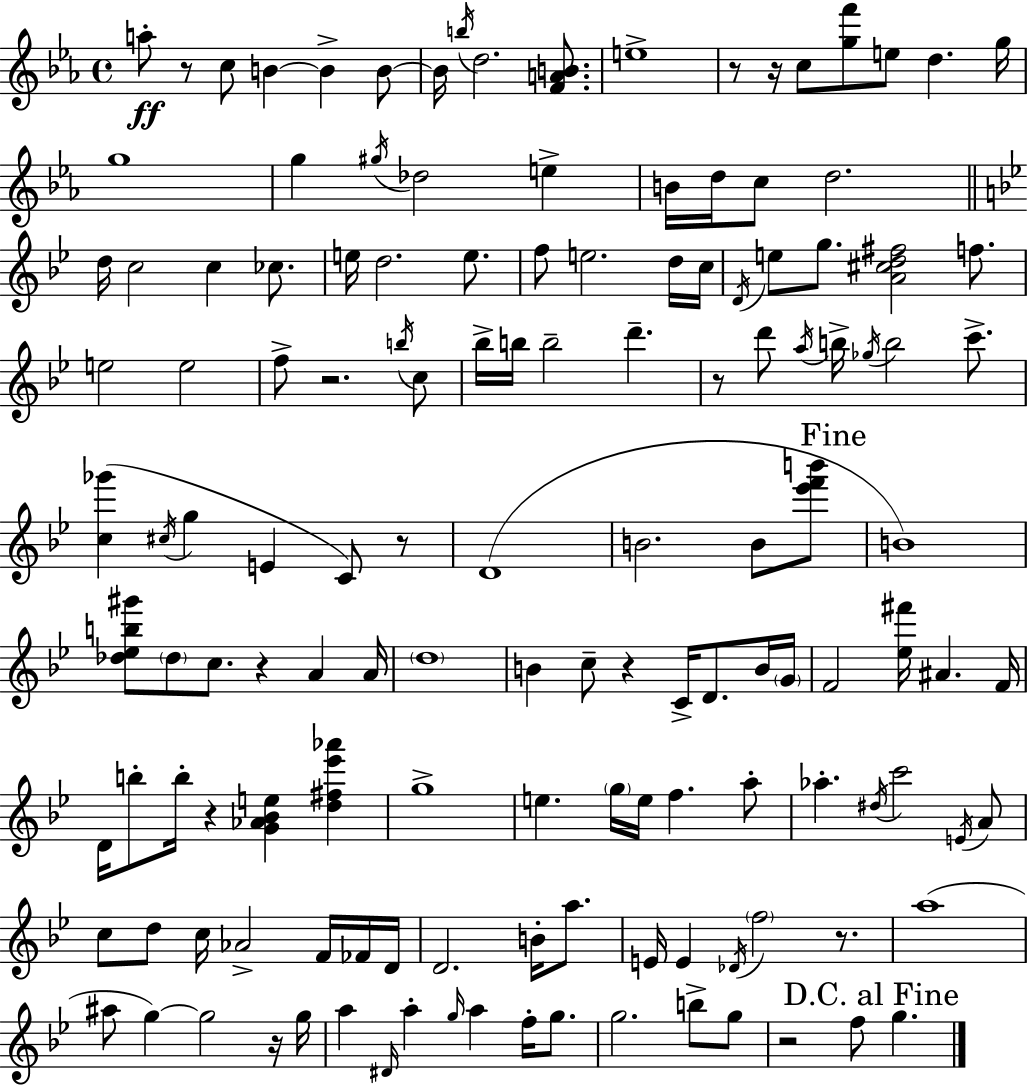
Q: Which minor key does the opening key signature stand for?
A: C minor